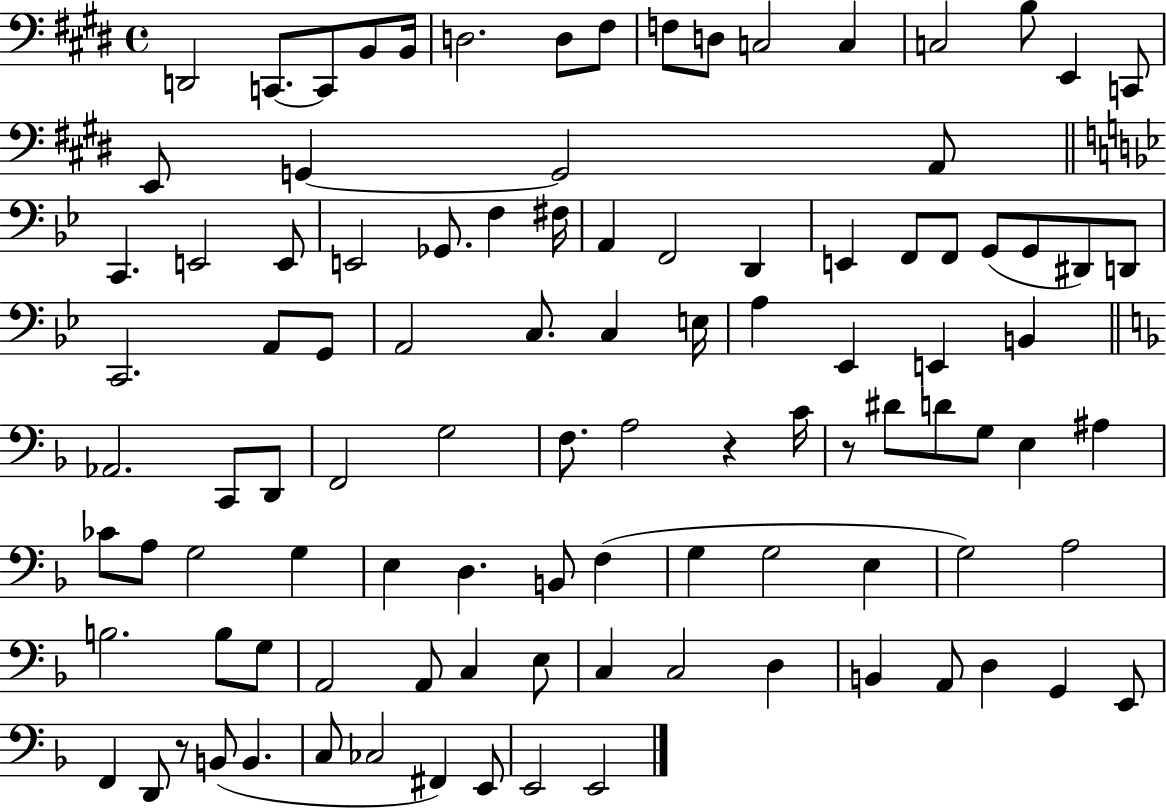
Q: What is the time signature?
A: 4/4